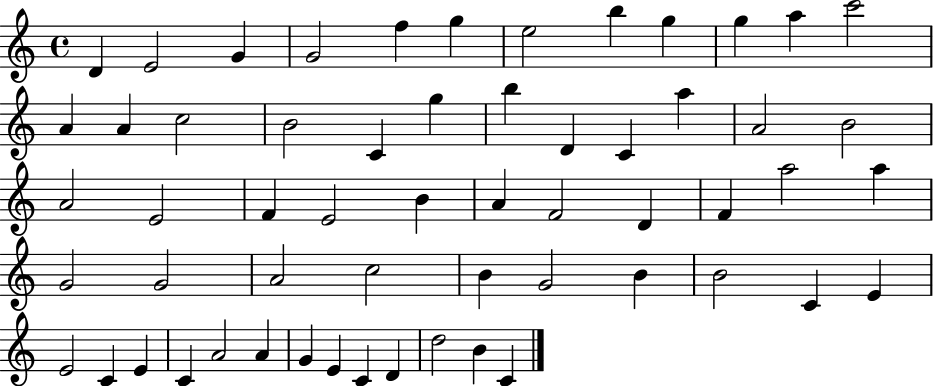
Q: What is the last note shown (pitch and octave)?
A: C4